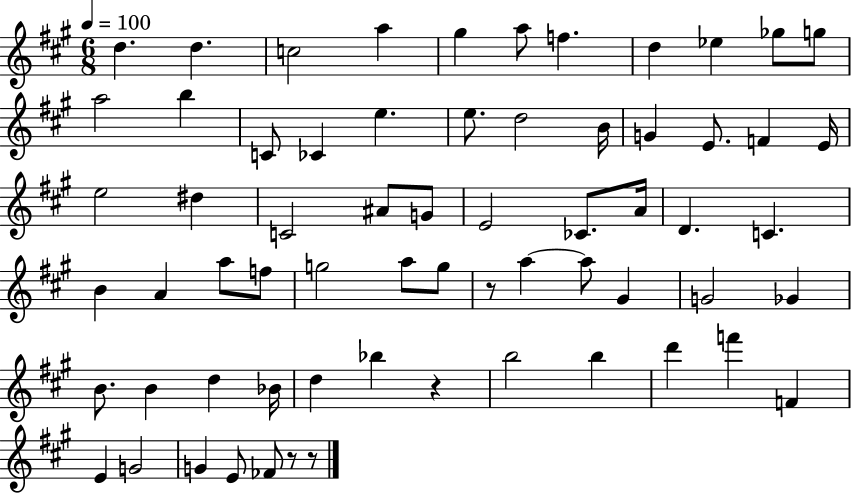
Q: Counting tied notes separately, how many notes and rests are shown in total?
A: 65